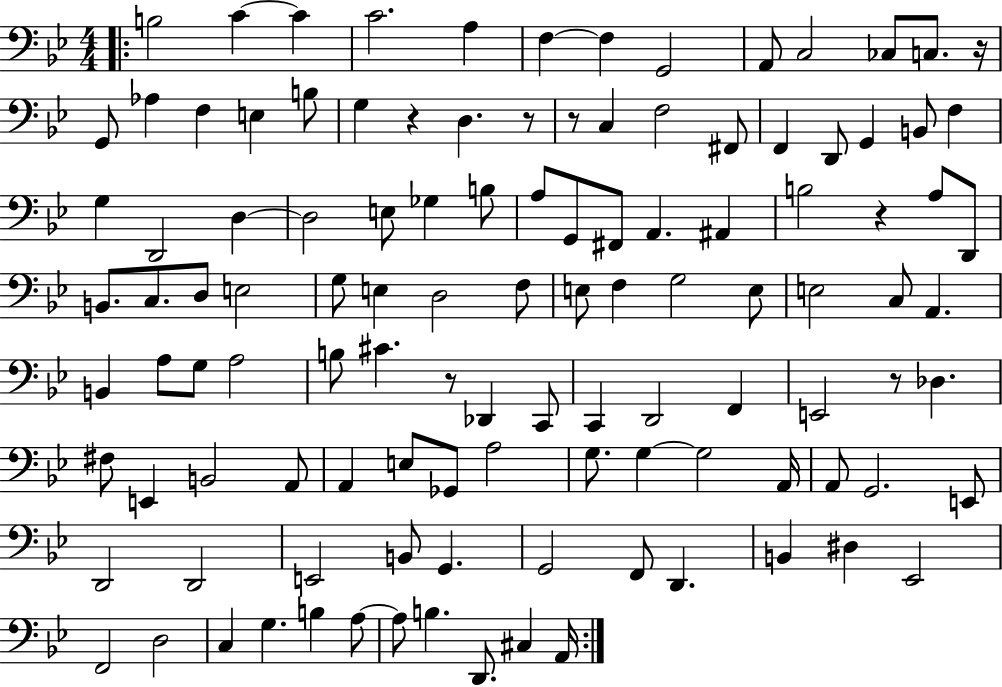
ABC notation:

X:1
T:
M:4/4
L:1/8
K:Bb clef=bass
|: =B,4 C2- C2 | C6 A,2 | F,2- F,2 G,,4 | A,, C,4 _C, =C,3/2 z/2 |
G,, _A,2 F,2 =E,2 =B, | G,2 z2 D,3 z | z C,2 F,4 ^F,, | F,,2 D,, G,,2 =B,, F,2 |
G,2 D,,4 D,2- | D,4 =E, _G,2 =B, | A, G,, ^F,, A,,3 ^A,,2 | =B,4 z2 A, D,, |
=B,,3/2 C,3/2 D, =E,4 | G, =E,2 D,4 F, | =E, F,2 G,4 =E, | =E,4 C, A,,3 |
=B,,2 A, G, A,4 | =B, ^C3 z _D,,2 =C,, | C,,2 D,,4 F,,2 | =E,,4 z _D,3 |
^F, =E,,2 =B,,4 A,, | A,,2 =E, _G,, A,4 | G,3/2 G,2- G,4 A,,/2 | A,, G,,6 =E,, |
D,,4 D,,4 | =E,,4 =B,, G,,3 | G,,4 F,, D,,3 | =B,,2 ^D,2 E,,4 |
F,,4 D,4 | C,2 G,3 =B,2 A,- | A, =B,3 D,,3/2 ^C,2 A,,/2 :|